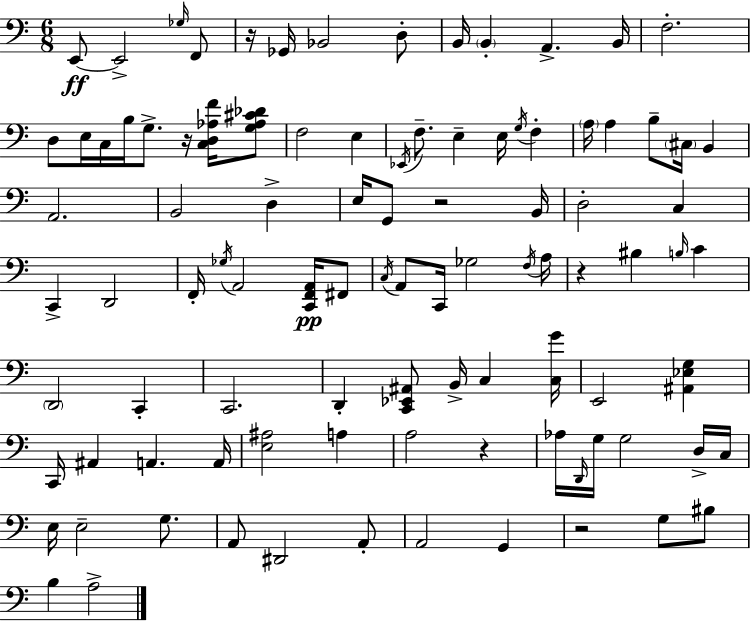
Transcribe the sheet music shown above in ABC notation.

X:1
T:
M:6/8
L:1/8
K:C clef=bass
!ff!E,,- !accent!E,,4 {_G,/2} F,, | z/2 _G,,/2 _B,,4 .D, | B,,/2 .B,,2 !accent!A,,3 B,,/2 | .F,6 |
D, E,/2 C,/2 B,/2 !accent!G,3/2 z/2 [C,D,_A,F]/2 [G,_A,^C_D] | F,4 E,2 | {/_E,,/2} !tenuto!F,3/2 !tenuto!=E,2 =E,/2 {/G,/2} .F,2 | A,/2 A,2 !tenuto!B, ^C,/2 B,,2 |
A,,6 | B,,4 !accent!D,2 | E,/2 G,, z4 B,,/2 | .D,4 C,2 |
!accent!C,,2 D,,4 | .F,,/2 {/_G,/2} A,,4 !pp![C,,F,,A,,]/2 ^F,, | {/C,/2} A,, C,,/2 _G,4 {/F,/2} A,/2 | z2 ^B,2 {=B,/2} C2 |
D,,4 .C,,2 | C,,6 | .D,,2 [C,,_E,,^A,,] !accent!B,,/2 C,2 [C,G]/2 | E,,4 [^A,,_E,G,]2 |
C,,/2 ^A,,2 =A,,3 =A,,/2 | [E,^A,]4 =A,2 | A,4 z2 | _A,/2 {D,,/2} G,/2 G,4 !accent!D,/2 C,/2 |
E,/2 !tenuto!E,4 G,3/2 | A,, ^D,,4 .A,, | A,,4 G,,2 | z4 G, ^B, |
B,2 !accent!A,4 |]